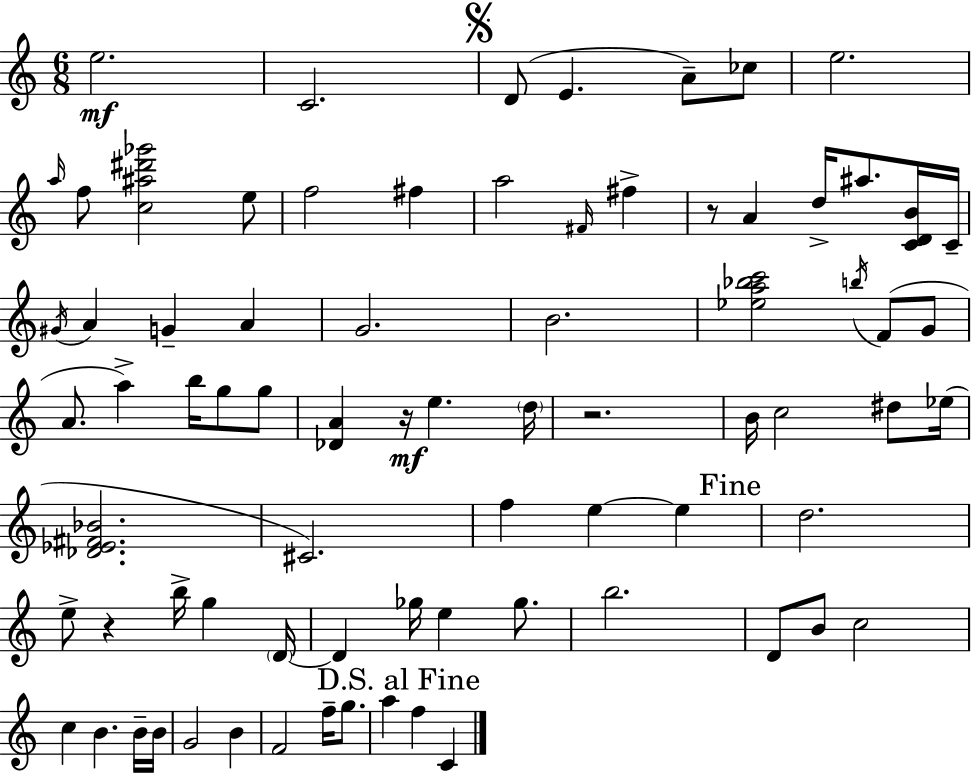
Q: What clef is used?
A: treble